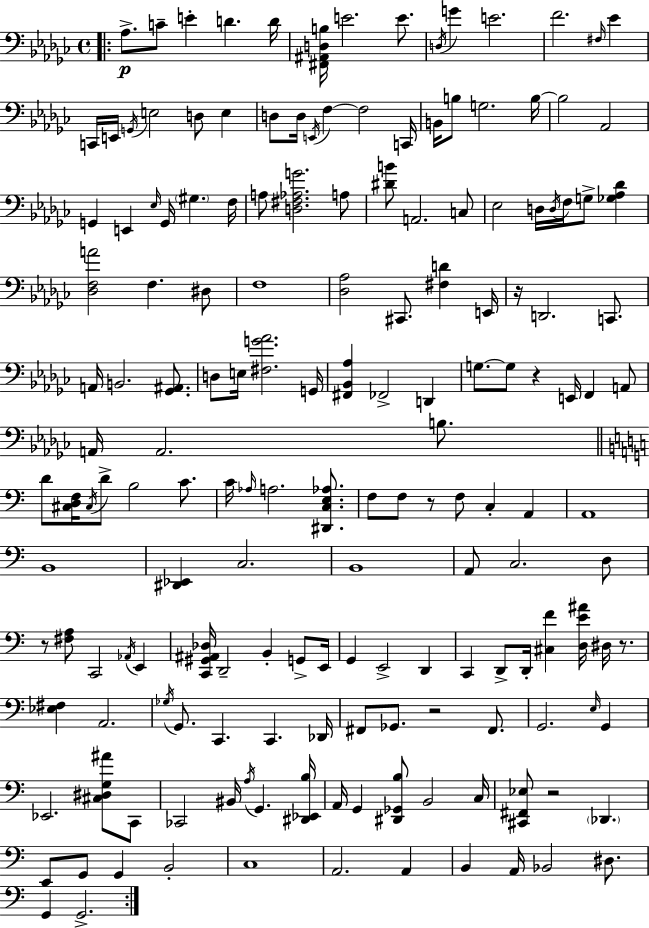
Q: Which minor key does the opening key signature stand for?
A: Eb minor